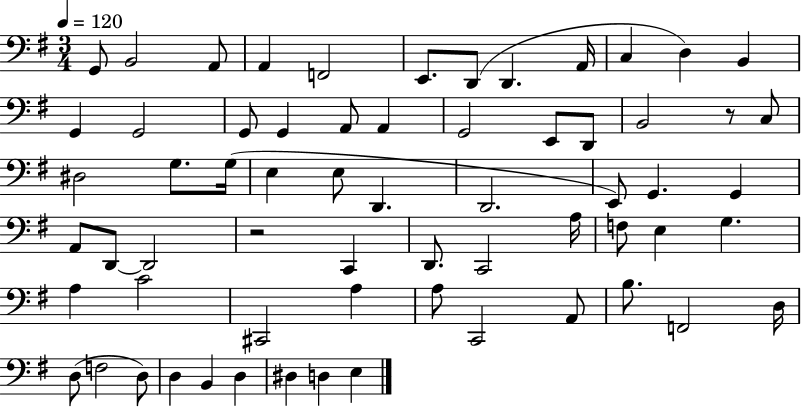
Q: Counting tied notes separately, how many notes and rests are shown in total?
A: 64